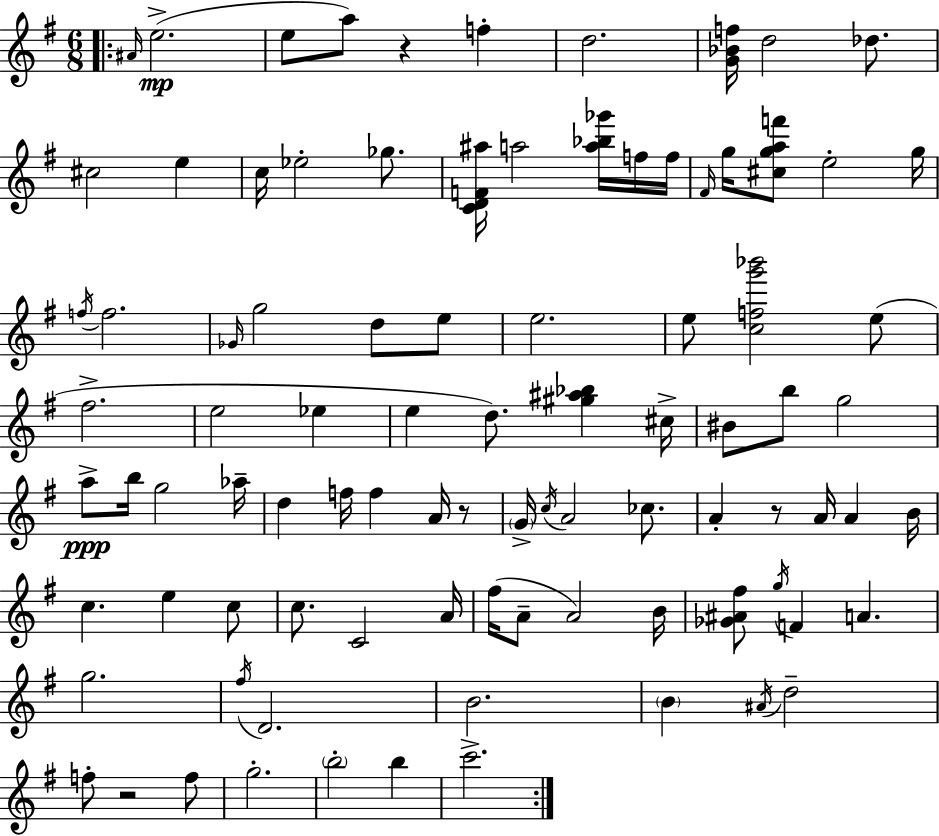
X:1
T:
M:6/8
L:1/8
K:Em
|: {^A/2} (!mp!!accent!e6 | e a) z2 .=f2 | d6 | [G_B=f]/2 d4 _d3/2 |
^c4 e2 | c/2 ._e4 _g3/2 | [CD=F^a]/2 =a4 [=a_b_g']/2 =f/2 =f/2 | {F/2} g/2 [^cga=f'] .e4 g/2 |
{/=f/2} =f6 | {_G/2} =g4 d e | e6 | e [c=fg'_b']4 (e |
!accent!f6 | e4 _e2 | e2 d3/2) [^g^a_b]2 !accent!^c/2 | ^B =b g4 |
!ppp!!accent!a b/2 g4 !tenuto!_a/2 | d2 =f/2 =f2 A/2 z | !accent!G/2 {/c/2} A4 _c3/2 | .A2 z A/2 A2 B/2 |
c3 e2 c | c3/2 C4 A/2 | (f/2 !tenuto!A A4) B/2 | [_G^Af] {/=g/2} =F2 =A3 |
g6 | {/f/2} D6 | B6 | B2 {/^A/2} !tenuto!d4 |
.=f z4 =f | .g6 | .b4 b2 | !accent!c'6 :|